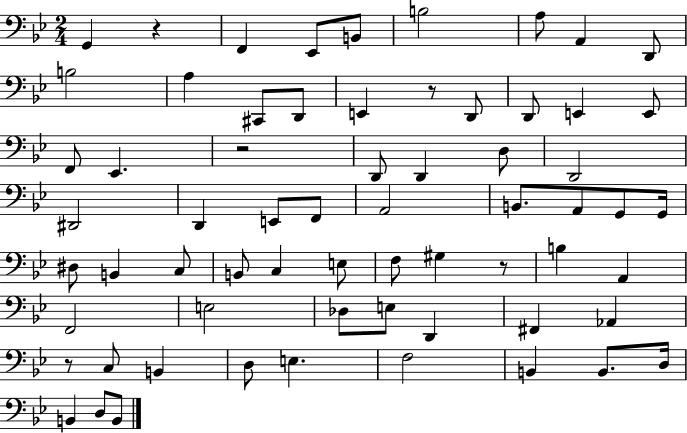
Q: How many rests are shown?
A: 5